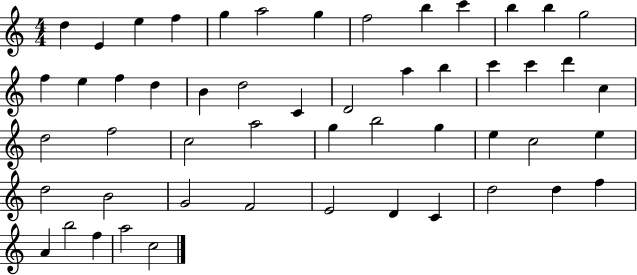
D5/q E4/q E5/q F5/q G5/q A5/h G5/q F5/h B5/q C6/q B5/q B5/q G5/h F5/q E5/q F5/q D5/q B4/q D5/h C4/q D4/h A5/q B5/q C6/q C6/q D6/q C5/q D5/h F5/h C5/h A5/h G5/q B5/h G5/q E5/q C5/h E5/q D5/h B4/h G4/h F4/h E4/h D4/q C4/q D5/h D5/q F5/q A4/q B5/h F5/q A5/h C5/h